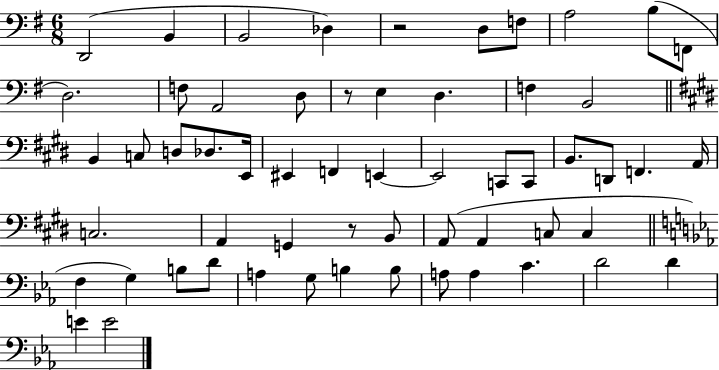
X:1
T:
M:6/8
L:1/8
K:G clef=bass
(D,,4 B,,2 | B,,4 _D,2) | z4 D, =F, | A,4 (B, =F,, |
D,6) | =F, A,,4 D, | z E,2 D,3 | =F,2 B,,4 ||
K:E clef=bass
B,,2 =C, =D, _D,3/2 E,,/2 | ^E,,2 =F,,2 =E,,2- | E,,4 =C,, =C,, | B,,3/2 =D,, =F,,3 A,,/2 |
=C,6 | A,,2 =G,,2 z B,, | (A,, A,,2 =C, =C,2 ||
K:Eb clef=bass
F,2 G,2) =B, D | =A,2 G, =B,2 =B, | =A, =A,2 C3 | D4 D2 |
=E2 =E4 |]